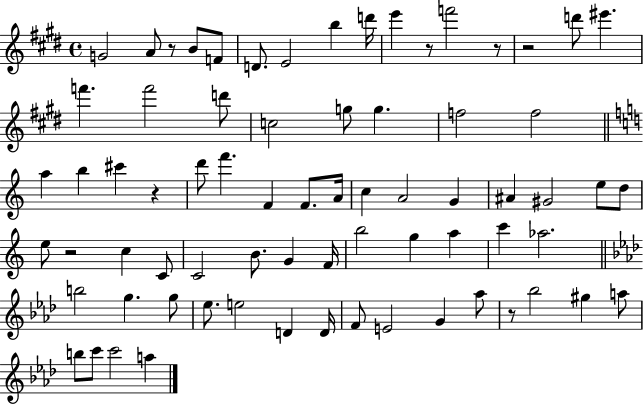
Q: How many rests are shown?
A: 7